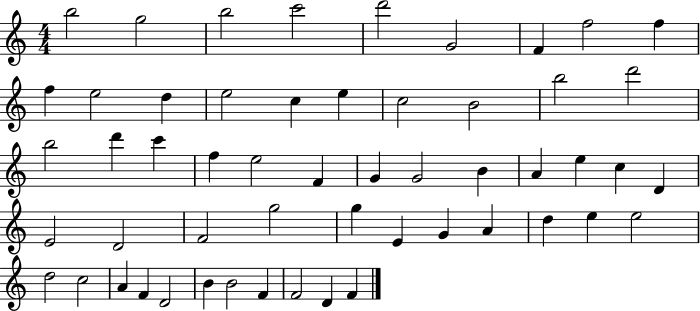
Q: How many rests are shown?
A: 0